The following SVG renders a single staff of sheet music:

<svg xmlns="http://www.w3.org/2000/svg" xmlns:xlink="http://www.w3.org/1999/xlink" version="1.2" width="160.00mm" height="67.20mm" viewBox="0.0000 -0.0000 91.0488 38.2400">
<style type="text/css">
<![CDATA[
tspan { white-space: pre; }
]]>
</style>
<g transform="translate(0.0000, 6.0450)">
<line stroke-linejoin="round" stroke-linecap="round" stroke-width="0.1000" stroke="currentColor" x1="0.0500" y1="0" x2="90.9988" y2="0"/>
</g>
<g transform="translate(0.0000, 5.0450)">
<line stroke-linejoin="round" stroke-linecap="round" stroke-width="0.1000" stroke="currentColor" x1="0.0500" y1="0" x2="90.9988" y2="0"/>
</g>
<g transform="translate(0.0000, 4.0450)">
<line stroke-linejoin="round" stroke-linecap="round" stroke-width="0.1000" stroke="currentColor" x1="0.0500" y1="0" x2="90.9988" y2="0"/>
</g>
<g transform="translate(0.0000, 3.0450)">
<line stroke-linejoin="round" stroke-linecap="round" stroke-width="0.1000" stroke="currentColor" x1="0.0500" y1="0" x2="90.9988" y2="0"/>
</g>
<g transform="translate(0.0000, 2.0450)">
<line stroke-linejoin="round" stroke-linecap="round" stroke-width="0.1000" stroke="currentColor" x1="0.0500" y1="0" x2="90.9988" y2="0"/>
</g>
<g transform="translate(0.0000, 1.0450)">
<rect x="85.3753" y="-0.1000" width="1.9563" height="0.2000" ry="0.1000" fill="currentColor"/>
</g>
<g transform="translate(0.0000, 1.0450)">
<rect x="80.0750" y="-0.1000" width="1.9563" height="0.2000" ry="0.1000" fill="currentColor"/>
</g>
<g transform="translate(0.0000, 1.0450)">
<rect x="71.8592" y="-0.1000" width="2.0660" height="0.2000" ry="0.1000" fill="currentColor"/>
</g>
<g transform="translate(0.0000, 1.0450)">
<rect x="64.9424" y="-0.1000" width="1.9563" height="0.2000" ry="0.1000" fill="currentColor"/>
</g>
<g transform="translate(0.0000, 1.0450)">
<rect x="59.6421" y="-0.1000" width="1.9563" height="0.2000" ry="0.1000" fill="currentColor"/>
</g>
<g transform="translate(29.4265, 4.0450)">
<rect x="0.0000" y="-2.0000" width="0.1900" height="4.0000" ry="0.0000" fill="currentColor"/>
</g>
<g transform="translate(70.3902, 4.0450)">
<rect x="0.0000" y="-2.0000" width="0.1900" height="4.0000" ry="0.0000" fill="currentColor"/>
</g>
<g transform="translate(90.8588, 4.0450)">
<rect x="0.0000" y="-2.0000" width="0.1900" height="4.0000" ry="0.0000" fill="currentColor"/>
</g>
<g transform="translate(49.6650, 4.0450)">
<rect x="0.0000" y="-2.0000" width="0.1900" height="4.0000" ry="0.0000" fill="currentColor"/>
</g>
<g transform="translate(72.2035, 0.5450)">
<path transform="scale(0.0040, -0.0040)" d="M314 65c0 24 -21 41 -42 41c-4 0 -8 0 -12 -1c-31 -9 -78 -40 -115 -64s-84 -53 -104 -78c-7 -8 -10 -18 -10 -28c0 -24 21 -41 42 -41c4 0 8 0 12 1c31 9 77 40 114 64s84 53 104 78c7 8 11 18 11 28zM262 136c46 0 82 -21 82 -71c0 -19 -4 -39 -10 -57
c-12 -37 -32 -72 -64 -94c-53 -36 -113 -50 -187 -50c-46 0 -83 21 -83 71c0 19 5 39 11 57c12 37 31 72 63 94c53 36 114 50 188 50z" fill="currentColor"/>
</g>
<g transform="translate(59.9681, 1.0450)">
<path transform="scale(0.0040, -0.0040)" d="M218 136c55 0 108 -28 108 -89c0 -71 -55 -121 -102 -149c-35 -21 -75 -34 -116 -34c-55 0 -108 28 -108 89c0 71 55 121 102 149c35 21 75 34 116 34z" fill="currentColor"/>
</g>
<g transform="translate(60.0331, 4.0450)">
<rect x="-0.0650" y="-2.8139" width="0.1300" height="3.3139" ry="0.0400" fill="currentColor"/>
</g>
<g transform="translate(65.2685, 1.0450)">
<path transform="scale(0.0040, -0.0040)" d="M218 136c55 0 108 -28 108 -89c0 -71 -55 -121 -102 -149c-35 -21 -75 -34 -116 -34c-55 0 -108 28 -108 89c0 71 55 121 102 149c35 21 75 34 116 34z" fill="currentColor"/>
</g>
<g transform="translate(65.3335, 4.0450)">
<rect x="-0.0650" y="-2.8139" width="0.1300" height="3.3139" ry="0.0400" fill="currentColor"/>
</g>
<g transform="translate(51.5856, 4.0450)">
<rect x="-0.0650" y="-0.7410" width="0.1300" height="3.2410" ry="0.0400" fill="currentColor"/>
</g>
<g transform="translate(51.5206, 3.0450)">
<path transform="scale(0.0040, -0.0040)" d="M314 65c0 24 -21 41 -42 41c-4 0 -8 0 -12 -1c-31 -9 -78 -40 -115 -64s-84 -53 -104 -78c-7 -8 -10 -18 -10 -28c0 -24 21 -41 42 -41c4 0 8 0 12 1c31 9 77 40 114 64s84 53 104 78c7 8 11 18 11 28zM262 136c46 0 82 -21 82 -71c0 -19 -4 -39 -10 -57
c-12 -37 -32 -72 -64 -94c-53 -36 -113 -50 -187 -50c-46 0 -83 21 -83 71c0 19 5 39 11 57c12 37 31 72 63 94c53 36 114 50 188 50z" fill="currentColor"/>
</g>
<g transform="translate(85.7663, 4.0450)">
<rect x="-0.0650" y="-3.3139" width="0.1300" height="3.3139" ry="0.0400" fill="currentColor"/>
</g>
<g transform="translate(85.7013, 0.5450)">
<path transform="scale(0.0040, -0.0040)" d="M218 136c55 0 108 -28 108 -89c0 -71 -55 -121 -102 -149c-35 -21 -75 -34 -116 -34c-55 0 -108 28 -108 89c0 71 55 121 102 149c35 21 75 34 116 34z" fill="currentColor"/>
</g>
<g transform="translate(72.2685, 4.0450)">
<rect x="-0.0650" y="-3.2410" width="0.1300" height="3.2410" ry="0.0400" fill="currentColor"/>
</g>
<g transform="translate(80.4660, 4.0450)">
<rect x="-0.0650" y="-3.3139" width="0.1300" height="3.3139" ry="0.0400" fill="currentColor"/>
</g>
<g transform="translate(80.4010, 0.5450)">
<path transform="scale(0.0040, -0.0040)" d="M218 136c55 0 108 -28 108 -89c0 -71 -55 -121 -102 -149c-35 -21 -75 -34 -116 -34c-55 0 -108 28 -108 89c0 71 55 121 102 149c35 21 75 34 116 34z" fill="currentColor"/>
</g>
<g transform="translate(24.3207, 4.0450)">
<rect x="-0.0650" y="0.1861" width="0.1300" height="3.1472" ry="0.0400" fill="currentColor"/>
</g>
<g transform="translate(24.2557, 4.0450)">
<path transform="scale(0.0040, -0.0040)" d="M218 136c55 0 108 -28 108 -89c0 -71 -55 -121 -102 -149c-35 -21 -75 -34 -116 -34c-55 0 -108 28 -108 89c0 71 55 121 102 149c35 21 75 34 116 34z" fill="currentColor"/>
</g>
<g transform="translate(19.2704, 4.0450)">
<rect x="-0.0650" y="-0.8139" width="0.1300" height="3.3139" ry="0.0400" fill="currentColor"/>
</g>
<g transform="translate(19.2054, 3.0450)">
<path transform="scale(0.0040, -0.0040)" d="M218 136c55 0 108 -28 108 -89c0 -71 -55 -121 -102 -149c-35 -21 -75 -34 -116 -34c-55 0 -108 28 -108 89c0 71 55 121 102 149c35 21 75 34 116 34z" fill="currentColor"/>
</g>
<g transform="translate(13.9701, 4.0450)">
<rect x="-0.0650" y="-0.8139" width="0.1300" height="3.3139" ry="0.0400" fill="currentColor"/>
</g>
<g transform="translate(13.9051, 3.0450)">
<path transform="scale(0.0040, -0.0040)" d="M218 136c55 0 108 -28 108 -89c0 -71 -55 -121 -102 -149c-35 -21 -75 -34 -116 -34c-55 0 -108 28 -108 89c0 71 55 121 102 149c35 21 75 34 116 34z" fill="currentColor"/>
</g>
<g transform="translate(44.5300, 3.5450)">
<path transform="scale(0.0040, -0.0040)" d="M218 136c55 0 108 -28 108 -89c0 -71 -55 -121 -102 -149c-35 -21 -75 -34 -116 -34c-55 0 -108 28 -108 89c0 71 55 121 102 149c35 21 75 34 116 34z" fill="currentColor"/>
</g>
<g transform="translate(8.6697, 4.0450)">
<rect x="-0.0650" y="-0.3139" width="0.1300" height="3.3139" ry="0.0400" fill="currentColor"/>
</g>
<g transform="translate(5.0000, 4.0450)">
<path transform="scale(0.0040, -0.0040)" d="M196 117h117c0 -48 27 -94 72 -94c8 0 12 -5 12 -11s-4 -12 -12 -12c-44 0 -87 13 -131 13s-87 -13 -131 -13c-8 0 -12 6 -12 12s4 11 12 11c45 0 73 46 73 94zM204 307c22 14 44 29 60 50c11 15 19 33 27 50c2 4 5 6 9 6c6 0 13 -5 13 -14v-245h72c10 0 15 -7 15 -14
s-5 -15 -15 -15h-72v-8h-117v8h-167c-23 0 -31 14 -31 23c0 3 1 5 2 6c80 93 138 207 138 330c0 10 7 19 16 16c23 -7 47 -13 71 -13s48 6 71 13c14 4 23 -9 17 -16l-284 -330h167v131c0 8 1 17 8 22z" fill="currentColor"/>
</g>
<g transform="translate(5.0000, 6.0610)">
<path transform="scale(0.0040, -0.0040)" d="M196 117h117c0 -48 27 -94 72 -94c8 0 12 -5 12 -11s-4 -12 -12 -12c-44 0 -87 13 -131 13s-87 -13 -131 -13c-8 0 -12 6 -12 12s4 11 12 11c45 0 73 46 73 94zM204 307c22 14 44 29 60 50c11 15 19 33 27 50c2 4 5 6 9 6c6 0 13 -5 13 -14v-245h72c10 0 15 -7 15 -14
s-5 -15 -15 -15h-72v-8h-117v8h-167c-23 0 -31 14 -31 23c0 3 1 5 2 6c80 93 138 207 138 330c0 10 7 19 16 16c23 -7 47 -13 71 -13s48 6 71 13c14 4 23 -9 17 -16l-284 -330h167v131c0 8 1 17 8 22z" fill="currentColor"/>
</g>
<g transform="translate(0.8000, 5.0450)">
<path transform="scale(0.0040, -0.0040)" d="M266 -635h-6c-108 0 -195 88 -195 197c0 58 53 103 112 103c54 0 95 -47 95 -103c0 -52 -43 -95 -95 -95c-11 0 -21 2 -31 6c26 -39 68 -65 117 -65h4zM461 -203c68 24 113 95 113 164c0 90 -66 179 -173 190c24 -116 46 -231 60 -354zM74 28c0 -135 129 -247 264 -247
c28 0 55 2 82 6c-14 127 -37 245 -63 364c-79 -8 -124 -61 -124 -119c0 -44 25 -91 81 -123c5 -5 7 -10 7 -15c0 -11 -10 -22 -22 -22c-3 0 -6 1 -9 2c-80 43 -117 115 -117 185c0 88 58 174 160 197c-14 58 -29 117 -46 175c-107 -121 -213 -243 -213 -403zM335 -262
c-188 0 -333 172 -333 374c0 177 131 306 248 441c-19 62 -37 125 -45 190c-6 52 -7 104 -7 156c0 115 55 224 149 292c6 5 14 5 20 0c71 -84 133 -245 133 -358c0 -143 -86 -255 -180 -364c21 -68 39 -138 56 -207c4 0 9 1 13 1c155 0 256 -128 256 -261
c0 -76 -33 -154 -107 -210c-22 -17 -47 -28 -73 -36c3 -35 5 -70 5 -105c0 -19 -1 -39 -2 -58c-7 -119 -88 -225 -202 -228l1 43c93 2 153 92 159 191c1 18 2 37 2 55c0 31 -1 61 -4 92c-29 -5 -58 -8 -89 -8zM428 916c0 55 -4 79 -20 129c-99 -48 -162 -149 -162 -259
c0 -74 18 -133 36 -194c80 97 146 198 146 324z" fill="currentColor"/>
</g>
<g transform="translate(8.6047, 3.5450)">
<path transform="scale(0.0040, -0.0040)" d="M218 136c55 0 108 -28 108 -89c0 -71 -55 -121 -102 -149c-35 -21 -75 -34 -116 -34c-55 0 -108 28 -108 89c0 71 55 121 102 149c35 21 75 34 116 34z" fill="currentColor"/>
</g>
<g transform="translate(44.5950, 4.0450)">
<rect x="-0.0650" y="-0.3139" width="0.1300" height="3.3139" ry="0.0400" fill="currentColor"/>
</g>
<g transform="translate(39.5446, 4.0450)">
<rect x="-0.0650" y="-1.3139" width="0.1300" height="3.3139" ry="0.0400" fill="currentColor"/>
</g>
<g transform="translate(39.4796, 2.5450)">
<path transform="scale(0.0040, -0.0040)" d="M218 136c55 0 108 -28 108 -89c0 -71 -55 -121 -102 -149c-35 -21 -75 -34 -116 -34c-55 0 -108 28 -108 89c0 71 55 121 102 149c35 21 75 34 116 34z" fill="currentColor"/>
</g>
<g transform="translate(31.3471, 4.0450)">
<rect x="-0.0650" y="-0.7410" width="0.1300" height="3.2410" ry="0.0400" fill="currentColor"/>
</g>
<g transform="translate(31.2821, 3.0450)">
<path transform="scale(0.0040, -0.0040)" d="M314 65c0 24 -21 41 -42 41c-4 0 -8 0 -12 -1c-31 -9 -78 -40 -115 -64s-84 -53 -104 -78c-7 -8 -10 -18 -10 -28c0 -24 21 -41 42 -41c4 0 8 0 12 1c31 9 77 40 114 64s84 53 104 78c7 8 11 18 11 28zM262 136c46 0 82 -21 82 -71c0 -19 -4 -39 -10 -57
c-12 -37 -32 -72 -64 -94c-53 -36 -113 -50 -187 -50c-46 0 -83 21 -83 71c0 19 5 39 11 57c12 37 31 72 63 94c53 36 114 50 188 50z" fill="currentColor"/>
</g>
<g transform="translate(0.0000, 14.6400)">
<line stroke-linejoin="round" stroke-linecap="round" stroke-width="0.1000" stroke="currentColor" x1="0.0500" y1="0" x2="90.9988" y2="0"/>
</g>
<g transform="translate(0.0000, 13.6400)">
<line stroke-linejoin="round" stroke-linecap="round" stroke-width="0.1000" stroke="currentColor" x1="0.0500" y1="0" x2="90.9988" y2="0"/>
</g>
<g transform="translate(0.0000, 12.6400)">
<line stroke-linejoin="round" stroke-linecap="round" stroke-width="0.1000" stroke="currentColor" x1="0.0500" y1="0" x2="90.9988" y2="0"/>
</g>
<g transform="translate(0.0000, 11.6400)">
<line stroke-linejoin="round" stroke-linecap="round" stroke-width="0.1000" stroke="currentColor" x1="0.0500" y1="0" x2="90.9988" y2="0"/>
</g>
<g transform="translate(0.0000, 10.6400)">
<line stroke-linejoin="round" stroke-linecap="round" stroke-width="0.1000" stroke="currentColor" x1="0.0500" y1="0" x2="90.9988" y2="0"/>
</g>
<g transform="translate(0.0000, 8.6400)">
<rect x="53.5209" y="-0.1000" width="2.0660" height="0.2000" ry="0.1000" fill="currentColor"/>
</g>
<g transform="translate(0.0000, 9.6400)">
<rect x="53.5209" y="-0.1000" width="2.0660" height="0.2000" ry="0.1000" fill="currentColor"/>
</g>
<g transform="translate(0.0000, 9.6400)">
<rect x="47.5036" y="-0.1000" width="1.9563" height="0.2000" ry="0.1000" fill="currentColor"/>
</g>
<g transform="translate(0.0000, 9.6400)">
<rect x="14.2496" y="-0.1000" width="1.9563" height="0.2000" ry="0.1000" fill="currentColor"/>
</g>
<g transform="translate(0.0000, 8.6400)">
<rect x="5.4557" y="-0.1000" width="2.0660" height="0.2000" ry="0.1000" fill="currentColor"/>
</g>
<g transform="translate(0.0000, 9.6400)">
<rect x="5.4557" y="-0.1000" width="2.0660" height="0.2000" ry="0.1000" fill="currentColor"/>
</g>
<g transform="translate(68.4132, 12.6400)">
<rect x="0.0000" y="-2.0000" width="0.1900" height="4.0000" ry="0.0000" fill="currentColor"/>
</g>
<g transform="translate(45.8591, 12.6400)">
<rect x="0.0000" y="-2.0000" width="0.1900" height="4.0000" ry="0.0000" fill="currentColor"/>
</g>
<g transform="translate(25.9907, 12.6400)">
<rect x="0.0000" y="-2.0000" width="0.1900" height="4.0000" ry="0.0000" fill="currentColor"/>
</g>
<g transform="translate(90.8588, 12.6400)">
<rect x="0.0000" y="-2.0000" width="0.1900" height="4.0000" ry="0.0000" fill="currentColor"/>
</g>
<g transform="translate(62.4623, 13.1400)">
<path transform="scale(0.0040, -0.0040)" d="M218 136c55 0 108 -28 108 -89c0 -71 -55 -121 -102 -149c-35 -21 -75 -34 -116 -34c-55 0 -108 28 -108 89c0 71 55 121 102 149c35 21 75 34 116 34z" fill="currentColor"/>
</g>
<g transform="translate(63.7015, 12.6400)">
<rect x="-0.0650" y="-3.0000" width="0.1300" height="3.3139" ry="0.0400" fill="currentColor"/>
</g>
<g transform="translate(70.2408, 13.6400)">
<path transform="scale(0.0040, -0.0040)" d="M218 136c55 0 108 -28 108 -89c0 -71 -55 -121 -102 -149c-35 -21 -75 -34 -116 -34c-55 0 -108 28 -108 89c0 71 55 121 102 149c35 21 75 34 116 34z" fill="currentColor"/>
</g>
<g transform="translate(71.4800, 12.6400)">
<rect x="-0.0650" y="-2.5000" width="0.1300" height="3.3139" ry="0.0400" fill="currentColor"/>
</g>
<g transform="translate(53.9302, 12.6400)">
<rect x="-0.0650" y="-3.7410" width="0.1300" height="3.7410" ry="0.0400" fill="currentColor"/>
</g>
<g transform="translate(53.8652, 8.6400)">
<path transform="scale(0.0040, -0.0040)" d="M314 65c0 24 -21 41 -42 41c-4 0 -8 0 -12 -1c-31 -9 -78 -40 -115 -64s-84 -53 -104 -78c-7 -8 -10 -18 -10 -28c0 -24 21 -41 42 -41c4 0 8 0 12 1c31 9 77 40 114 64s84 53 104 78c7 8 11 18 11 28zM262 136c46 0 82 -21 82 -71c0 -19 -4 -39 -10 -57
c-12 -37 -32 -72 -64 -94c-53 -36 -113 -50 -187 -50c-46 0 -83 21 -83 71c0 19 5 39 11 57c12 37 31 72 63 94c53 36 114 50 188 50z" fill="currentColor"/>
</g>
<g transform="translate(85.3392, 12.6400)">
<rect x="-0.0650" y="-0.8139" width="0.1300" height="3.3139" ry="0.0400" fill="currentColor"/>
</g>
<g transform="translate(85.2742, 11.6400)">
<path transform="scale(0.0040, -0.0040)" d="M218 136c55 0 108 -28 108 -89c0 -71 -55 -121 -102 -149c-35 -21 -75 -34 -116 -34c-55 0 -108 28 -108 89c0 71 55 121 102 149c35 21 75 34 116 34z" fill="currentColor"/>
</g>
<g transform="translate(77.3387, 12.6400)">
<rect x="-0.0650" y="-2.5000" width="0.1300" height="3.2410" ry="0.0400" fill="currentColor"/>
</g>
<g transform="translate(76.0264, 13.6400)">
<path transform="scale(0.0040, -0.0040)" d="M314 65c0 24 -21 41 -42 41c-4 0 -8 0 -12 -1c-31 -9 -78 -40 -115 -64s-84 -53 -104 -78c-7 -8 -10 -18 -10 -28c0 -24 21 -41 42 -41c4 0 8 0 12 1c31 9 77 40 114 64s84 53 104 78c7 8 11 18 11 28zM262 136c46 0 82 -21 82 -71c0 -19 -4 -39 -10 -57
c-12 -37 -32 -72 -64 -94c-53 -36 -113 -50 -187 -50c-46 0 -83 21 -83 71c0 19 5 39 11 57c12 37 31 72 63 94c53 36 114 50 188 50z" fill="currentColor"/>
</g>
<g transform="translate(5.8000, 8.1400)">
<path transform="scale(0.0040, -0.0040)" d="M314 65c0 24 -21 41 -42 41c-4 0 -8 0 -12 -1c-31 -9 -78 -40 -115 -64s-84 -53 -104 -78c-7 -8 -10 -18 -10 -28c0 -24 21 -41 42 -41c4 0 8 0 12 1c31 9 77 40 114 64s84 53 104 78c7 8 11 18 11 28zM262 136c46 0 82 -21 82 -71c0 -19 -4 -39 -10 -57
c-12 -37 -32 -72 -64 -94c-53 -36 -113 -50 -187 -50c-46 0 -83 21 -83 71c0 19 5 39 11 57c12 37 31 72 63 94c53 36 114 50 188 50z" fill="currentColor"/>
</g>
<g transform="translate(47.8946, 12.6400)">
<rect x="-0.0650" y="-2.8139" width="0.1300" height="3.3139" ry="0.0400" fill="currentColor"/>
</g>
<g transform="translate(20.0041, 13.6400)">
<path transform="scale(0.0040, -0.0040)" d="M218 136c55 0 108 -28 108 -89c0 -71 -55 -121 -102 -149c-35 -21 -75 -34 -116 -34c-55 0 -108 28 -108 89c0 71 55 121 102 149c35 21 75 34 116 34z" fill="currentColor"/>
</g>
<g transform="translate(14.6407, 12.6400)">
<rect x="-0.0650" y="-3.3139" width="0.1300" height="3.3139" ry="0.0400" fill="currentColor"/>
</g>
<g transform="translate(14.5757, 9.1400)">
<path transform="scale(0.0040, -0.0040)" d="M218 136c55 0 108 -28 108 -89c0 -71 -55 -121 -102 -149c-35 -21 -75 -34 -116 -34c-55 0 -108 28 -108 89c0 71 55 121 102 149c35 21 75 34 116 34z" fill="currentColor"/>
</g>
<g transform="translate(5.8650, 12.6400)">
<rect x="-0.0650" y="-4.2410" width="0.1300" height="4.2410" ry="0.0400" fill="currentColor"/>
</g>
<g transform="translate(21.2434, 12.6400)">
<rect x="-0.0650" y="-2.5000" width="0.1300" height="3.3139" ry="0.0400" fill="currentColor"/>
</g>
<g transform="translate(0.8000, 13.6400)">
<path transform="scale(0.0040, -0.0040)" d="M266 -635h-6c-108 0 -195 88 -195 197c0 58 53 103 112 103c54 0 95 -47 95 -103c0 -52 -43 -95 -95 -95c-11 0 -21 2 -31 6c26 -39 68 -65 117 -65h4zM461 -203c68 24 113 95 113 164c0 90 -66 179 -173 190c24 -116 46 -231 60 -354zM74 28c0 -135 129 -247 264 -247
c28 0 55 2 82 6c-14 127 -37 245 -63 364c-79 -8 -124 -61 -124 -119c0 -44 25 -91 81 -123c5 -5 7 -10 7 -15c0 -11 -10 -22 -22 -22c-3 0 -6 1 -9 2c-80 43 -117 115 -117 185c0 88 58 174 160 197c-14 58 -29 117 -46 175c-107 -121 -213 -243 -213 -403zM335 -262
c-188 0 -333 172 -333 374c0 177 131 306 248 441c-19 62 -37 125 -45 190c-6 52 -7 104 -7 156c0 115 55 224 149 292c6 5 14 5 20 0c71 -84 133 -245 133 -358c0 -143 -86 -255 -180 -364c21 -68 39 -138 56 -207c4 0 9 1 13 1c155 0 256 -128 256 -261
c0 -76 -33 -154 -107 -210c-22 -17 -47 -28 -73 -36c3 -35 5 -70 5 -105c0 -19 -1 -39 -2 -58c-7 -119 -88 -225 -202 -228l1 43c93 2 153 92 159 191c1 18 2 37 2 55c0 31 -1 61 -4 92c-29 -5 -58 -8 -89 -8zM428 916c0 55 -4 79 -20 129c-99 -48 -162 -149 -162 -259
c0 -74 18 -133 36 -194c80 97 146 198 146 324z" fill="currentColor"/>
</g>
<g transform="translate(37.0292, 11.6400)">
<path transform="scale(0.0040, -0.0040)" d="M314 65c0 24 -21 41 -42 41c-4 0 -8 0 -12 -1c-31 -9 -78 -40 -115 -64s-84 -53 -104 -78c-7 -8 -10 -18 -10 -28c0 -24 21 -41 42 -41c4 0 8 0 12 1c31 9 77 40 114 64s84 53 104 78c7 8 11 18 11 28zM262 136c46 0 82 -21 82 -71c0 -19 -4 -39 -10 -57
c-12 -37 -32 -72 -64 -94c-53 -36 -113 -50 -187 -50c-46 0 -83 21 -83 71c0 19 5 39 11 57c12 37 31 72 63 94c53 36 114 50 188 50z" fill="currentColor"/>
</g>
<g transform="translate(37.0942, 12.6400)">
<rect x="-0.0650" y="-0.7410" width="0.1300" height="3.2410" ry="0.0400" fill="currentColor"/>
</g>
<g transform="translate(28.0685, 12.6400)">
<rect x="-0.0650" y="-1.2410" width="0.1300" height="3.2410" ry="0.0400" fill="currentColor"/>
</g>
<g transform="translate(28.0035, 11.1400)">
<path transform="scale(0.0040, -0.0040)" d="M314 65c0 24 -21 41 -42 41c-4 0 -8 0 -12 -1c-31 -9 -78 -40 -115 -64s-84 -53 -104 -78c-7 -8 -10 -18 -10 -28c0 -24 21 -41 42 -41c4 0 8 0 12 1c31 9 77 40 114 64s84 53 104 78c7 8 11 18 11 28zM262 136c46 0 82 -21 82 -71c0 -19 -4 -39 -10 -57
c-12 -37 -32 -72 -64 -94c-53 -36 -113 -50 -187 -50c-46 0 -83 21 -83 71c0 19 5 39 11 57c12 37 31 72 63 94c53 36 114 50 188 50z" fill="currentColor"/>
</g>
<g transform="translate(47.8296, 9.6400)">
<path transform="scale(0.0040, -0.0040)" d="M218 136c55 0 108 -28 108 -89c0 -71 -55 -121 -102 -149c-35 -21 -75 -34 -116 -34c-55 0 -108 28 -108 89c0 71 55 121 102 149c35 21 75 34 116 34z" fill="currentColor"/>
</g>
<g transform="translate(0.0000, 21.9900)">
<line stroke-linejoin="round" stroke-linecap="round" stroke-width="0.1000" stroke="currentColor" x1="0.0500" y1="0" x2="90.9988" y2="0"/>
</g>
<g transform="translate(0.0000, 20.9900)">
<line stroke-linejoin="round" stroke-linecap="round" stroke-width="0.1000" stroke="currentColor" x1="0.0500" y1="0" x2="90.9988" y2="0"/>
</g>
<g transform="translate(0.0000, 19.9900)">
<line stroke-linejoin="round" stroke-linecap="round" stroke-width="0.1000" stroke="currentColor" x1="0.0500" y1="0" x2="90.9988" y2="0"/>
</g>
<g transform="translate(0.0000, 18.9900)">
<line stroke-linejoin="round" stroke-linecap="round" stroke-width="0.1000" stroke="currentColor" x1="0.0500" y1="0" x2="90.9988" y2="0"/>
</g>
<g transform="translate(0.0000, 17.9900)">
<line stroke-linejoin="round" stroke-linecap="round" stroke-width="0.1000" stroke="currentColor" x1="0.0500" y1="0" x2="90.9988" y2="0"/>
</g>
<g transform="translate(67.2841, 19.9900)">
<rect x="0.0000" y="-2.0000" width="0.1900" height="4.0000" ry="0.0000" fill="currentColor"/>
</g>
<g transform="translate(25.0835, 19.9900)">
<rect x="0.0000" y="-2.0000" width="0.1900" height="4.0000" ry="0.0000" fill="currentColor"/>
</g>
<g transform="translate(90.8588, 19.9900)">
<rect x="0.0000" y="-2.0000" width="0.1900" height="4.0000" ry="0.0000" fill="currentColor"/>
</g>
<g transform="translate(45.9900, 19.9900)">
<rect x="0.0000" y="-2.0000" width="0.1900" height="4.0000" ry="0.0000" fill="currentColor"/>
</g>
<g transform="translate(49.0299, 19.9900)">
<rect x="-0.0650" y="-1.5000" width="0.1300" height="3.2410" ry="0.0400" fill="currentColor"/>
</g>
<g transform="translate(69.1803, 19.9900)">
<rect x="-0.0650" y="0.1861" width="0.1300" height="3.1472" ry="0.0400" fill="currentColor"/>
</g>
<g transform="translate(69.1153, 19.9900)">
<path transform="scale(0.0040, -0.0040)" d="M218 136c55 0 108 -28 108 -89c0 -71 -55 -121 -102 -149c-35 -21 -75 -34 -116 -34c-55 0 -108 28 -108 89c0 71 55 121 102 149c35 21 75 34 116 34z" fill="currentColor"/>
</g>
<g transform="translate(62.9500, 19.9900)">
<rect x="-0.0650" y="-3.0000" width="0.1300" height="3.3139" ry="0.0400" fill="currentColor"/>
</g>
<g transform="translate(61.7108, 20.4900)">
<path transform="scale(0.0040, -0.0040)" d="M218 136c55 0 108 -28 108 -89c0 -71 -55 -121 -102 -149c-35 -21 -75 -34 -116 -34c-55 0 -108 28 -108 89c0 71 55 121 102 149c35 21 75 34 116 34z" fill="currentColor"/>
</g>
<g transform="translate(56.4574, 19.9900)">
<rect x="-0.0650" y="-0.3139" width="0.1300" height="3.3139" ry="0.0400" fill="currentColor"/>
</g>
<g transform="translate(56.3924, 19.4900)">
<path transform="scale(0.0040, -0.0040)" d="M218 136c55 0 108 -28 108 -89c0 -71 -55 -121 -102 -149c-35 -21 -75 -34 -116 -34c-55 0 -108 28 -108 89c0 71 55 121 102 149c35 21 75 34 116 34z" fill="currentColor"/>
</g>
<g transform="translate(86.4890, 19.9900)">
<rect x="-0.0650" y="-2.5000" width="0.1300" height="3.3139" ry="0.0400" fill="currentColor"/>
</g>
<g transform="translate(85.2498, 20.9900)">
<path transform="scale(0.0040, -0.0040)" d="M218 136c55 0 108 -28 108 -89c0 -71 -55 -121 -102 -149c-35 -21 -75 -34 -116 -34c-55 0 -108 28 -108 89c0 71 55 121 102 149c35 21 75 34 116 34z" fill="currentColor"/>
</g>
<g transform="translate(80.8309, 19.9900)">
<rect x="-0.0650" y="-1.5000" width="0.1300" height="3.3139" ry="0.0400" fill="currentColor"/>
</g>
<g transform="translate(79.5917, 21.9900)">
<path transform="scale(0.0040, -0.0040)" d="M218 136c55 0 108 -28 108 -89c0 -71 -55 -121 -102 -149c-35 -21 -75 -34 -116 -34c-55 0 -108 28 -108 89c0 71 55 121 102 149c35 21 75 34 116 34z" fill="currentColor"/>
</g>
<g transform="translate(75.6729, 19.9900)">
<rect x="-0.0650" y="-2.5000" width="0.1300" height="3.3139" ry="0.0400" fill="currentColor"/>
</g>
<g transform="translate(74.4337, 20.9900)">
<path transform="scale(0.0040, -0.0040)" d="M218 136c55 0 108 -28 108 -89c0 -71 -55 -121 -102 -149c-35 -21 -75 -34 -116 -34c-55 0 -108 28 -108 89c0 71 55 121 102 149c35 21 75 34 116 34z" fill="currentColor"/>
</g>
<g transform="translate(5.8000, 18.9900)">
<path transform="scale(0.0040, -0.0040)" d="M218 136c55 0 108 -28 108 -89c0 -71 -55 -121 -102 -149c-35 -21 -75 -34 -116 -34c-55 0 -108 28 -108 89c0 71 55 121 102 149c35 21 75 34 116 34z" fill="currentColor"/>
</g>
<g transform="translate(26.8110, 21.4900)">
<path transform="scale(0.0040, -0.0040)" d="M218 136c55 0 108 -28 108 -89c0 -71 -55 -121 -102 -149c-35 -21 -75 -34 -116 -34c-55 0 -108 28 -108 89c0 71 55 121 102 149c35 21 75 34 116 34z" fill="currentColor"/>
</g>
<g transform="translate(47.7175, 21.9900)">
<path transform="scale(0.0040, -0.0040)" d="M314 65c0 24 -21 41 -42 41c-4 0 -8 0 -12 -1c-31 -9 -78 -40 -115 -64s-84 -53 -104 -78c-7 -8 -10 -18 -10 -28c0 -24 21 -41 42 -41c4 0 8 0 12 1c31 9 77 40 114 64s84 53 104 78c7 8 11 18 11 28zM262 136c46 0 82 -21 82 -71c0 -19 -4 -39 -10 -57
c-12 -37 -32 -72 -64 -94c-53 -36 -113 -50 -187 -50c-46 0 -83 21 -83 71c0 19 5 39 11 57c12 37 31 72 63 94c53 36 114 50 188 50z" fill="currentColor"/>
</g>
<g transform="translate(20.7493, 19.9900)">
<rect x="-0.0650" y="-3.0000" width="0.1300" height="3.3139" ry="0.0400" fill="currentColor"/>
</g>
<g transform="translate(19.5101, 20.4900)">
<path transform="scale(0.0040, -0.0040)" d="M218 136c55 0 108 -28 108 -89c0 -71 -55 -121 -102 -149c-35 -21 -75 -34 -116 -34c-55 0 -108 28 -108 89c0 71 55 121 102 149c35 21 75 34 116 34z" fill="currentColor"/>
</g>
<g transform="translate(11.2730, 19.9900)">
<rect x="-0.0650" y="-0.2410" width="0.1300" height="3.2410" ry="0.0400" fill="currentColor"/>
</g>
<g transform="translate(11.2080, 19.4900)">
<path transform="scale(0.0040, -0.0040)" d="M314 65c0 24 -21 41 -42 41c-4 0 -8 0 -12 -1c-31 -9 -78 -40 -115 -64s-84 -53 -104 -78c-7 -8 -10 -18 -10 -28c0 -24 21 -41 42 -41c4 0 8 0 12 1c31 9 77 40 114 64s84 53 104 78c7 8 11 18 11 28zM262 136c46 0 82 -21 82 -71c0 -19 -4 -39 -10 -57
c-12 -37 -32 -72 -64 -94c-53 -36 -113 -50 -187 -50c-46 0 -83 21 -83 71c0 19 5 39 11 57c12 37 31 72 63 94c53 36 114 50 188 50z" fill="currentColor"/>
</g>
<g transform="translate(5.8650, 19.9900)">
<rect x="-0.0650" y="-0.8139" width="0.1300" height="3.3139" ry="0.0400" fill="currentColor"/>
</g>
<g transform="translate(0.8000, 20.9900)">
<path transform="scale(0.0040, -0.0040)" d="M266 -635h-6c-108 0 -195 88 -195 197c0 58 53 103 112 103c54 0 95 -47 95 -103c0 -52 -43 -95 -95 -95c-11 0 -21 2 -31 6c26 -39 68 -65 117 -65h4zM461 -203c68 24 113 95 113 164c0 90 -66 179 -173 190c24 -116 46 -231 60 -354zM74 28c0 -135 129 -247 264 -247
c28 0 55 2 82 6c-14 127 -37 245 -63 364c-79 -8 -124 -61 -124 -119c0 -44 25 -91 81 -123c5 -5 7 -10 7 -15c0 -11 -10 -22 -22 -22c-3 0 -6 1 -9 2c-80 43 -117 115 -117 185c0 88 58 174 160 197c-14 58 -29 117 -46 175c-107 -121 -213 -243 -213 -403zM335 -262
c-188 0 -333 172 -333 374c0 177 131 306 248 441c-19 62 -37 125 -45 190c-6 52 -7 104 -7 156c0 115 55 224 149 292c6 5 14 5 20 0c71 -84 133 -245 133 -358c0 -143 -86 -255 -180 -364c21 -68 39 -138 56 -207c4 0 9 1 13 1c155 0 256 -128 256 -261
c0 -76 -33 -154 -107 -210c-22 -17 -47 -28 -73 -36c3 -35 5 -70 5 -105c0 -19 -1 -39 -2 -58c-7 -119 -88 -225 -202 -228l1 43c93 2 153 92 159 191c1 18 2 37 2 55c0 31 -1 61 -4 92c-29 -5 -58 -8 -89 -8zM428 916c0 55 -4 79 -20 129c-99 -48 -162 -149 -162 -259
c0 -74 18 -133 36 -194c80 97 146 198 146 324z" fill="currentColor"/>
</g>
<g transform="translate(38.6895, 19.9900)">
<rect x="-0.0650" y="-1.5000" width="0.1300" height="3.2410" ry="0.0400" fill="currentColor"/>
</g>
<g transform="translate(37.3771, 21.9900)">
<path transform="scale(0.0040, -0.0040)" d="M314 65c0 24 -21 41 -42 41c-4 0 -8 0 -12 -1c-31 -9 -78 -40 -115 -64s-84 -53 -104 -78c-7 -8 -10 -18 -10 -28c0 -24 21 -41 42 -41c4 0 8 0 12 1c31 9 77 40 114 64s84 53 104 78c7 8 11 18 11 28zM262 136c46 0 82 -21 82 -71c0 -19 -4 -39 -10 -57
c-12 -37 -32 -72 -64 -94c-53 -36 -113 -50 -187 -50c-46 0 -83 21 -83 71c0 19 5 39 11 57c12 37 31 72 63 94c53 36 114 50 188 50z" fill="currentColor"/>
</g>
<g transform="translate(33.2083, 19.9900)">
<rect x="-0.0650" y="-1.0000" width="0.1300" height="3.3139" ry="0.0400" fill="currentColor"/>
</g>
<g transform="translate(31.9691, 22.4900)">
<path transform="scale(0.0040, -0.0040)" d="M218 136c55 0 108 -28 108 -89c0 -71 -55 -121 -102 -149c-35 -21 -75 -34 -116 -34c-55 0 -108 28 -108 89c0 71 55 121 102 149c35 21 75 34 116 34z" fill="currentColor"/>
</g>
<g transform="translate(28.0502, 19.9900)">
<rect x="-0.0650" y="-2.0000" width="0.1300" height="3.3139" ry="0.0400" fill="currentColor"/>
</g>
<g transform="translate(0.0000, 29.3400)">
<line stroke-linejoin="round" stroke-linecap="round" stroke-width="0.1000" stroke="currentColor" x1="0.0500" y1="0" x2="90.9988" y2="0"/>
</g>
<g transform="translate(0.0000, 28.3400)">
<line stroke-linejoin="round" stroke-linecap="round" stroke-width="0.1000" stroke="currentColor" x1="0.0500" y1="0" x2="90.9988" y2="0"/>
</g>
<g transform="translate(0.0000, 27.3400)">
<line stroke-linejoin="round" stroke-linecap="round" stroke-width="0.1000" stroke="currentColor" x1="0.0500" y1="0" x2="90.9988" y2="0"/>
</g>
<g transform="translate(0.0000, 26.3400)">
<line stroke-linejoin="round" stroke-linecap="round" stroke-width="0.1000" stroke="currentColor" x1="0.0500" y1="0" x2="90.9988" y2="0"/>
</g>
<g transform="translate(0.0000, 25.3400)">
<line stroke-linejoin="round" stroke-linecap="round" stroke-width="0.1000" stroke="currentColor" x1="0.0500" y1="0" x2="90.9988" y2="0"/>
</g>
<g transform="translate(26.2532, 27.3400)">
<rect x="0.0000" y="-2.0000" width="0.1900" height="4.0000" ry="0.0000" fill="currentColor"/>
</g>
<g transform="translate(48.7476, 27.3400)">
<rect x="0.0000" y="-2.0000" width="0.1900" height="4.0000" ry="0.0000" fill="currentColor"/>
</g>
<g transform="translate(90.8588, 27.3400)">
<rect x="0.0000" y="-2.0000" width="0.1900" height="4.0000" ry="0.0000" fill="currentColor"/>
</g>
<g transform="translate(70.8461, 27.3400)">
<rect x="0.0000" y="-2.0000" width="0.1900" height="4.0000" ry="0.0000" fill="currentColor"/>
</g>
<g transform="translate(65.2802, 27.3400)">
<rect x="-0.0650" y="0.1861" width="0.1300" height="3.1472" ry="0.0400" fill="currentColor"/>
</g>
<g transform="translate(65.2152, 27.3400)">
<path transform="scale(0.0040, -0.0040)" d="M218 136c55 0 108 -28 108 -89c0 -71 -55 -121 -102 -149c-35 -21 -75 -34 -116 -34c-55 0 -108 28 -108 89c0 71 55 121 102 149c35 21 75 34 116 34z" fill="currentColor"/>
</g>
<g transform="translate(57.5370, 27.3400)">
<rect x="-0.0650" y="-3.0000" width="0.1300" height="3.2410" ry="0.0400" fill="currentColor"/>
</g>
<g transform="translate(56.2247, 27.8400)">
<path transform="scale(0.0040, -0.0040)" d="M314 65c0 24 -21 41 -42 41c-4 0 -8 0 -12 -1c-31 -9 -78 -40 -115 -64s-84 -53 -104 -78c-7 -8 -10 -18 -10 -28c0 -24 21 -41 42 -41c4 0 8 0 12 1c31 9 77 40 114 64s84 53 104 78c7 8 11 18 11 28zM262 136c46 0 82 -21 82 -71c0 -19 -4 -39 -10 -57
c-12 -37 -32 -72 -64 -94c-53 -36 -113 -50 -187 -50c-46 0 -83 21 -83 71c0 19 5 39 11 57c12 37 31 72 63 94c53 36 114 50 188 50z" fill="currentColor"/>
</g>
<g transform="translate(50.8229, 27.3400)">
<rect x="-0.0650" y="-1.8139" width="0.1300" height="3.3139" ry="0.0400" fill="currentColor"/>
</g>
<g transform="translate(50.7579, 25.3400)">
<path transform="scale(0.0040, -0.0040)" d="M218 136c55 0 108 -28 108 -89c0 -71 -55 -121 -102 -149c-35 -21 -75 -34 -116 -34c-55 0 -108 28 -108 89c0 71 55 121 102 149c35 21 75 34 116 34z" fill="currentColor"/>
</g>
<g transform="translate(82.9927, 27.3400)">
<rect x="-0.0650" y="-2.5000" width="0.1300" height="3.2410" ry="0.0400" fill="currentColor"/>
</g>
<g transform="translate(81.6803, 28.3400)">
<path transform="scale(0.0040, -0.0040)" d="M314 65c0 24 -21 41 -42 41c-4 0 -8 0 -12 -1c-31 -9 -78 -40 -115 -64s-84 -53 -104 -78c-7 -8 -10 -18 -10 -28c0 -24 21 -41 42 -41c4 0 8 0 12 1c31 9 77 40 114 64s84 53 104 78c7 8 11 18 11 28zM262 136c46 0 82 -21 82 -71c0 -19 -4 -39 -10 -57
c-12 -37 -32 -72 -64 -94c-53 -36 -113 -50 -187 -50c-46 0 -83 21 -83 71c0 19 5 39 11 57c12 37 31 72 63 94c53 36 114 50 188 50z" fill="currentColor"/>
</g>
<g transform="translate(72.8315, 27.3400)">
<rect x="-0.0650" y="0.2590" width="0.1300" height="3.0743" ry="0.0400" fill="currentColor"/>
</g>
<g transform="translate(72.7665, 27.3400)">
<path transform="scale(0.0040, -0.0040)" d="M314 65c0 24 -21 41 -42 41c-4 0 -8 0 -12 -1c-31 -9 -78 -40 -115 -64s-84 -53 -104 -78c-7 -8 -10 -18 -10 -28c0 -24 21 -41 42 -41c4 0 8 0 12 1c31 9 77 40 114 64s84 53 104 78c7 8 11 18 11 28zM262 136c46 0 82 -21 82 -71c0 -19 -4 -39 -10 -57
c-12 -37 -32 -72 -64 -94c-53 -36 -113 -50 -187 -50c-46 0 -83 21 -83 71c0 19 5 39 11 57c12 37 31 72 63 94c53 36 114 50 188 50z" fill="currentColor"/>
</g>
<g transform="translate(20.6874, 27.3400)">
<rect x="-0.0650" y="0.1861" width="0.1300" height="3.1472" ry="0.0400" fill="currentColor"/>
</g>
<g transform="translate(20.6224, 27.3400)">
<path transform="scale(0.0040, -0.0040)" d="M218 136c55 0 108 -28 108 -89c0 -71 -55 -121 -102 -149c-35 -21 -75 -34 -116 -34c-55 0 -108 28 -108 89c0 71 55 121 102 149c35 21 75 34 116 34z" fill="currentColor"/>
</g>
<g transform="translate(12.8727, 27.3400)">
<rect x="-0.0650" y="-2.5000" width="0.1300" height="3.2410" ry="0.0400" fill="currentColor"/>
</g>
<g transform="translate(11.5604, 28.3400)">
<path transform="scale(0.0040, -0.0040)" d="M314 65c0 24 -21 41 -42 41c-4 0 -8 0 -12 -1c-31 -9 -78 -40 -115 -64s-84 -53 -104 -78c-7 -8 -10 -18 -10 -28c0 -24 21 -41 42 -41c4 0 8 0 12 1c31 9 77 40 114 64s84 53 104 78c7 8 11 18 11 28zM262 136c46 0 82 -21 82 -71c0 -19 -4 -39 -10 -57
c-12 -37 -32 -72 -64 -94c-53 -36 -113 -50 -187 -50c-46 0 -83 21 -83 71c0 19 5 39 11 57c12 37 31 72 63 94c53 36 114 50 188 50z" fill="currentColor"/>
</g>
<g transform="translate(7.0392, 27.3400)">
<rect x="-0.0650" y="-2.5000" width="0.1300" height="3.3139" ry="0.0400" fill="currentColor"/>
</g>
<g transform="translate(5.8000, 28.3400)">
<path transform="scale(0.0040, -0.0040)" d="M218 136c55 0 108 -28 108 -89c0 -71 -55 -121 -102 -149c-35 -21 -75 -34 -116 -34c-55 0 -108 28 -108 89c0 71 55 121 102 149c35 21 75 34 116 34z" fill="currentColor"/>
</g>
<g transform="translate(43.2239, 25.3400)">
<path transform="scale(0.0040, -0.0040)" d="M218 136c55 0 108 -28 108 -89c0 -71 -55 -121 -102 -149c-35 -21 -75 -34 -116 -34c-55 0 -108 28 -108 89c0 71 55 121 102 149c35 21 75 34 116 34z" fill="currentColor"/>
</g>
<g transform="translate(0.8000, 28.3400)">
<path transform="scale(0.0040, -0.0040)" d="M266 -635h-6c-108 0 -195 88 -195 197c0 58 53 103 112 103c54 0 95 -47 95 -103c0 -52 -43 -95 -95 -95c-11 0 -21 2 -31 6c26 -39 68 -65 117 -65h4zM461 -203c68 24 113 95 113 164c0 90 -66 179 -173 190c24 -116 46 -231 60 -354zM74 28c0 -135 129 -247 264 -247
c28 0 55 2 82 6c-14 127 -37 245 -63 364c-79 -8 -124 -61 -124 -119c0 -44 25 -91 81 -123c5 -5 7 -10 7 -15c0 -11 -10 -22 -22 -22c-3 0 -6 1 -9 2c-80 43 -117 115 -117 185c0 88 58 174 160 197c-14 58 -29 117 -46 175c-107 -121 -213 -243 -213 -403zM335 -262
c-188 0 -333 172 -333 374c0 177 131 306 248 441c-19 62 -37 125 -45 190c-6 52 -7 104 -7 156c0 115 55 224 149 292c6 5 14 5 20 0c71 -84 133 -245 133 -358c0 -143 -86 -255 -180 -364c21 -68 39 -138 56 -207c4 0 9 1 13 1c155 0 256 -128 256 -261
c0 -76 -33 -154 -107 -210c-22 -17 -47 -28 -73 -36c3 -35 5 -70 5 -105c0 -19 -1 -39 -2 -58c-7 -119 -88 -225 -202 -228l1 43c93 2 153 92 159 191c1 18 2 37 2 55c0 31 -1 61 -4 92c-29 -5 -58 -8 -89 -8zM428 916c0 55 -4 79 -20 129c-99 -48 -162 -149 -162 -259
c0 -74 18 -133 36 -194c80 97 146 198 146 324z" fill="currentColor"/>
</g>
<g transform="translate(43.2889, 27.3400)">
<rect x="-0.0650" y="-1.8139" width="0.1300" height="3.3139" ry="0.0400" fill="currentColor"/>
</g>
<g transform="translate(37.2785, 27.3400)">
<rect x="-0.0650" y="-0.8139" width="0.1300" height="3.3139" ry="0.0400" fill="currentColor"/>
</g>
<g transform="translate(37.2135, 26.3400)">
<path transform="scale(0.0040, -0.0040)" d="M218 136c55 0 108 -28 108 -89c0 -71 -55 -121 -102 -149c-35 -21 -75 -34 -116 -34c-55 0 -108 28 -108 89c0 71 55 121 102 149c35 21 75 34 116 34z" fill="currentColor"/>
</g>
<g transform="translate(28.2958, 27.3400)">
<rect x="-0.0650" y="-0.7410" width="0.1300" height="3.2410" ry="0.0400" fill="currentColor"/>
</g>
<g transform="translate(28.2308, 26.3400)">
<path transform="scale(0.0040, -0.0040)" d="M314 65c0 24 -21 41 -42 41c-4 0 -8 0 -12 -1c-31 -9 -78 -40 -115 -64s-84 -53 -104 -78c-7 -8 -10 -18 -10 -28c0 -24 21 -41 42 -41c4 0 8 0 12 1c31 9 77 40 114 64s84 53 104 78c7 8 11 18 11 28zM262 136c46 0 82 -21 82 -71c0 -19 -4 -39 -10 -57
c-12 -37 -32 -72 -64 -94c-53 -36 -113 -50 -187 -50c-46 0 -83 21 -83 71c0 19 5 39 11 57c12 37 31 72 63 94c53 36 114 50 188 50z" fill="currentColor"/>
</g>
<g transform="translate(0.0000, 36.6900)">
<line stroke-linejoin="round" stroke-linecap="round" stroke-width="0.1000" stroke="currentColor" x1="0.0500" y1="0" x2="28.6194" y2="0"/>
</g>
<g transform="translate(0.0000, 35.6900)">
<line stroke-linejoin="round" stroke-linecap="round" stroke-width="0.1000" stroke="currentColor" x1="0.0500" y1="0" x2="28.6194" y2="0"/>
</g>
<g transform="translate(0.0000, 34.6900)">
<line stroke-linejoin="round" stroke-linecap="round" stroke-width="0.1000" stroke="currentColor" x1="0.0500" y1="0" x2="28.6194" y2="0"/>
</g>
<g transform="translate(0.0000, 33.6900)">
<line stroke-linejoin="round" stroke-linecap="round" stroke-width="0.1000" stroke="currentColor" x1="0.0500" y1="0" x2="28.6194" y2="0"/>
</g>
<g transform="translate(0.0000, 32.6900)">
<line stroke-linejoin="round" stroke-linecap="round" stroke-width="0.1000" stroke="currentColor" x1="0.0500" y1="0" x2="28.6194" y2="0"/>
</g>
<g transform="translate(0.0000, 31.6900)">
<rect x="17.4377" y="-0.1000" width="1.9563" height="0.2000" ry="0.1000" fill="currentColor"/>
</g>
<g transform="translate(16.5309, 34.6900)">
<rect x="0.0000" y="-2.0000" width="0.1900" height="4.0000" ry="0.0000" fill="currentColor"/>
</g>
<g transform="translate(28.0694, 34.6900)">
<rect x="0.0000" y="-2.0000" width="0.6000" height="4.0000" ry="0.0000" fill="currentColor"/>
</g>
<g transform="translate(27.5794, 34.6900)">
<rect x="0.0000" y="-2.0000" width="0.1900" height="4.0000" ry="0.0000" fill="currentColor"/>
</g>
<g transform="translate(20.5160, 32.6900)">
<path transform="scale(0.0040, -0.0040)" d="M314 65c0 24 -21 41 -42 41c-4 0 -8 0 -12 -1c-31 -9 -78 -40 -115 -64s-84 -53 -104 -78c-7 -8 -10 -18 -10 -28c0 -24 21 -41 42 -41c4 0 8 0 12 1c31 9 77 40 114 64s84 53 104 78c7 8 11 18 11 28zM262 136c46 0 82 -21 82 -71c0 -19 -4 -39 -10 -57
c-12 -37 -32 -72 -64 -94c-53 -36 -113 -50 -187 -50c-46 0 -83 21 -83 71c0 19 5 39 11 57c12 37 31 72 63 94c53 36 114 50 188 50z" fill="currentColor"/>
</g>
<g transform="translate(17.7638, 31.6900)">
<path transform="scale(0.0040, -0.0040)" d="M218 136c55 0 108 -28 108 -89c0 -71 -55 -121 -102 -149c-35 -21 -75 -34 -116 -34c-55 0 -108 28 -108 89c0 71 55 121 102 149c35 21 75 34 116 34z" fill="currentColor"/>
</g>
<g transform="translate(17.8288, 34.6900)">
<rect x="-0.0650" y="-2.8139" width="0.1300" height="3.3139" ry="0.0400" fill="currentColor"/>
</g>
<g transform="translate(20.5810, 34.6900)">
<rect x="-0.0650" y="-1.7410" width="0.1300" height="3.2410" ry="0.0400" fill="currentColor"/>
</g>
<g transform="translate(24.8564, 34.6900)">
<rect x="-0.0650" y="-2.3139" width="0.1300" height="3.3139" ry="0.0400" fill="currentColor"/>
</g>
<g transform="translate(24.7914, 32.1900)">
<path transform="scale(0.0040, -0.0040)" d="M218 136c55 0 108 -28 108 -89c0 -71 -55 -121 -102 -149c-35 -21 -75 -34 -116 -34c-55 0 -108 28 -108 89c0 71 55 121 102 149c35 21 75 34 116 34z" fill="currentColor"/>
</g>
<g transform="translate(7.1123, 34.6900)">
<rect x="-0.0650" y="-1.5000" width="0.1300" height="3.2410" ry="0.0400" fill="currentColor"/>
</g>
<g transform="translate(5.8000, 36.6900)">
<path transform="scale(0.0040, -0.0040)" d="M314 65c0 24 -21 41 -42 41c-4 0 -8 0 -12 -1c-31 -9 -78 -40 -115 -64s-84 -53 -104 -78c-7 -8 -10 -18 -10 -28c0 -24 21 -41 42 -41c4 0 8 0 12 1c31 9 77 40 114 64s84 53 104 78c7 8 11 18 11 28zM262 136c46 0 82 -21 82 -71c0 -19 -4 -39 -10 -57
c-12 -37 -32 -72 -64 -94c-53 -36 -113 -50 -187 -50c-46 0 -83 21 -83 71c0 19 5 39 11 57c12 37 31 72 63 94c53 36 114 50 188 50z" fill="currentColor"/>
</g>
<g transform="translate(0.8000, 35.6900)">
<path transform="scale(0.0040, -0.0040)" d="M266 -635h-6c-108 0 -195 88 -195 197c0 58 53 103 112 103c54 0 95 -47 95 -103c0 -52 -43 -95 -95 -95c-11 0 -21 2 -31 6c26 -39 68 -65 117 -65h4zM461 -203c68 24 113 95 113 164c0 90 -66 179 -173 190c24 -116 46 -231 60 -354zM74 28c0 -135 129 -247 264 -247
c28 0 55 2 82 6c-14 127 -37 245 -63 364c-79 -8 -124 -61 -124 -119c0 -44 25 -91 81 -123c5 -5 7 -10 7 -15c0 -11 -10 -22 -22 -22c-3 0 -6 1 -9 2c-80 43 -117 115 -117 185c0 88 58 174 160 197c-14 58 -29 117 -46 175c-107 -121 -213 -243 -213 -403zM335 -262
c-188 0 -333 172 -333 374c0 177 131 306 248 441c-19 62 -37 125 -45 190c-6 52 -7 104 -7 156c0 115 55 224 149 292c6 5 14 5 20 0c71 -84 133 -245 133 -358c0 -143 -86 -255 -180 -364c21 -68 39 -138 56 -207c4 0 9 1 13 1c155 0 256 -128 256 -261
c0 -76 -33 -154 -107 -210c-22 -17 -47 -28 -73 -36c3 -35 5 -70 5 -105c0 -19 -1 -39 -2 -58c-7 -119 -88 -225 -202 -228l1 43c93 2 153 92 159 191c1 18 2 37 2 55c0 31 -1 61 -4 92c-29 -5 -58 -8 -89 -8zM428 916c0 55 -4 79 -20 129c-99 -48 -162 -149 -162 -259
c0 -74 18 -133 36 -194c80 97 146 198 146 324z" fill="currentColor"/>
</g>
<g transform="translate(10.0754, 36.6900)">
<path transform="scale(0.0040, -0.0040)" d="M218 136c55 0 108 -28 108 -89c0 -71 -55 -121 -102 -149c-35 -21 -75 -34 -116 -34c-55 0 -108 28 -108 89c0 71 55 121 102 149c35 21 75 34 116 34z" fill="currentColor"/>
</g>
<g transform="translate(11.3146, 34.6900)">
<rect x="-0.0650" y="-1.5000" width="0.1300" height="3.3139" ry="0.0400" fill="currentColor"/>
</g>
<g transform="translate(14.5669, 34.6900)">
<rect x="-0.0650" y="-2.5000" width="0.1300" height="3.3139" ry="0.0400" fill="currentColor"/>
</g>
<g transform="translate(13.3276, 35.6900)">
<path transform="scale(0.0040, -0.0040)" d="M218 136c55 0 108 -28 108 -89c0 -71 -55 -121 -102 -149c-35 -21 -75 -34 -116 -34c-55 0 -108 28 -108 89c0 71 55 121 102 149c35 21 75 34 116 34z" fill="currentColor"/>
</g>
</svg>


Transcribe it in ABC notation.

X:1
T:
M:4/4
L:1/8
K:C
c2 d2 d2 B2 | d4 e2 c2 | d4 a2 a2 | b4 b2 b2 |
d'4 b2 G2 | e4 d4 | a2 c'4 A2 | G2 G4 d2 |
d2 c4 A2 | F2 D2 E4 | E4 c2 A2 | B2 G2 E2 G2 |
G2 G4 B2 | d4 d2 f2 | f2 A4 B2 | B4 G4 |
E4 E2 G2 | a2 f4 g2 |]